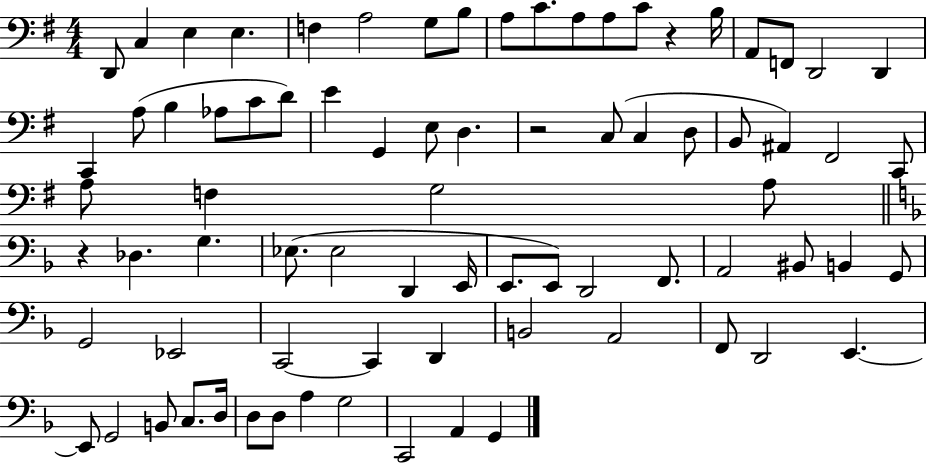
D2/e C3/q E3/q E3/q. F3/q A3/h G3/e B3/e A3/e C4/e. A3/e A3/e C4/e R/q B3/s A2/e F2/e D2/h D2/q C2/q A3/e B3/q Ab3/e C4/e D4/e E4/q G2/q E3/e D3/q. R/h C3/e C3/q D3/e B2/e A#2/q F#2/h C2/e A3/e F3/q G3/h A3/e R/q Db3/q. G3/q. Eb3/e. Eb3/h D2/q E2/s E2/e. E2/e D2/h F2/e. A2/h B#2/e B2/q G2/e G2/h Eb2/h C2/h C2/q D2/q B2/h A2/h F2/e D2/h E2/q. E2/e G2/h B2/e C3/e. D3/s D3/e D3/e A3/q G3/h C2/h A2/q G2/q